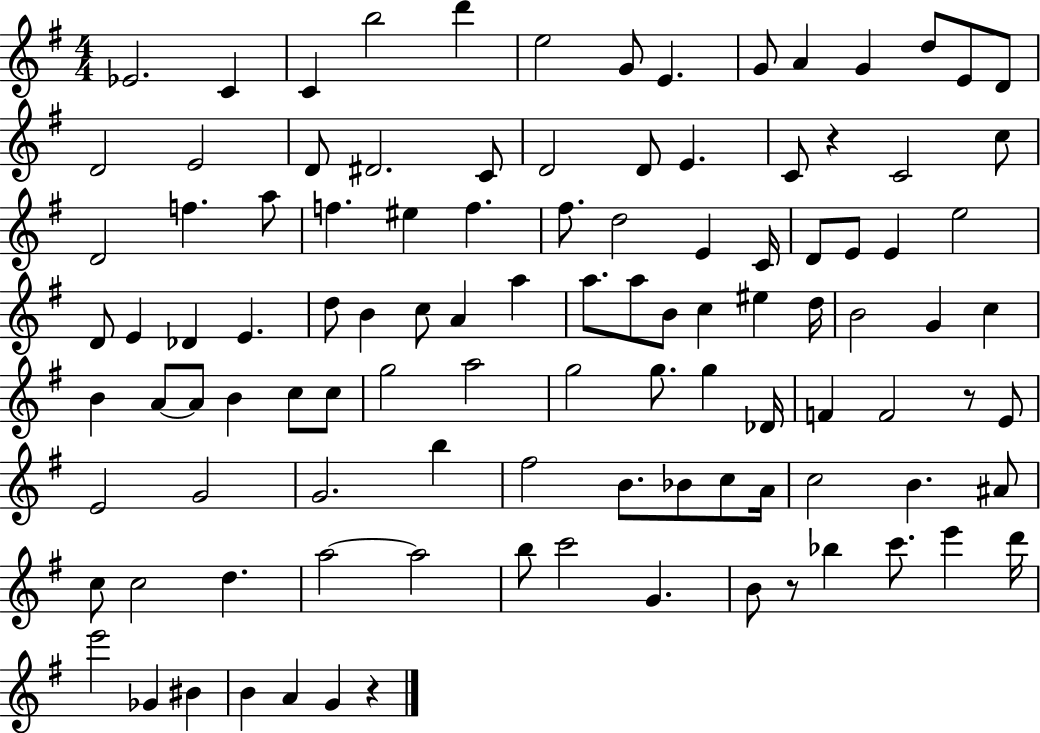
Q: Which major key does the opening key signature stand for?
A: G major